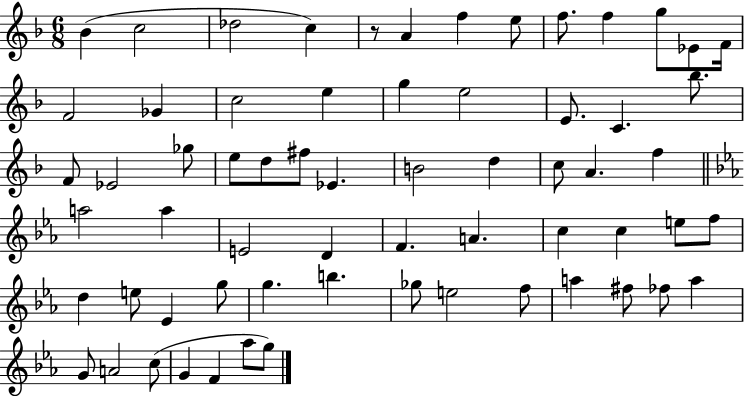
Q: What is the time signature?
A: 6/8